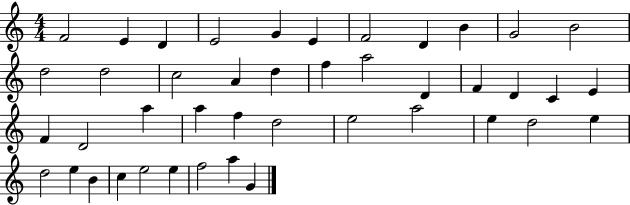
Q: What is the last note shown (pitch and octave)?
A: G4